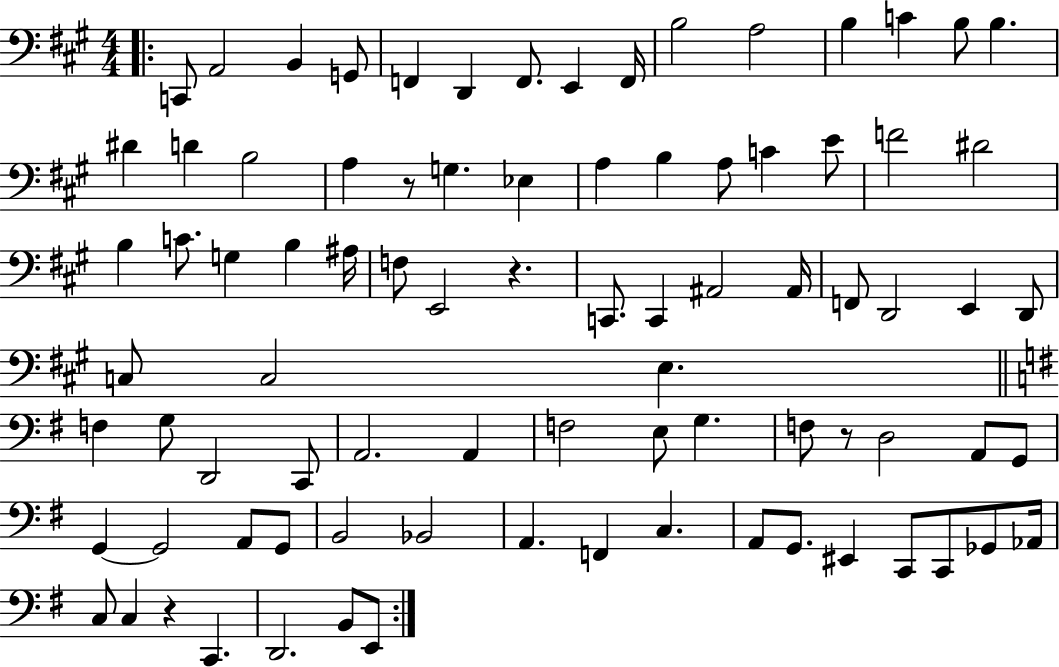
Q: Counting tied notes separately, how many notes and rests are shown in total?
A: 85